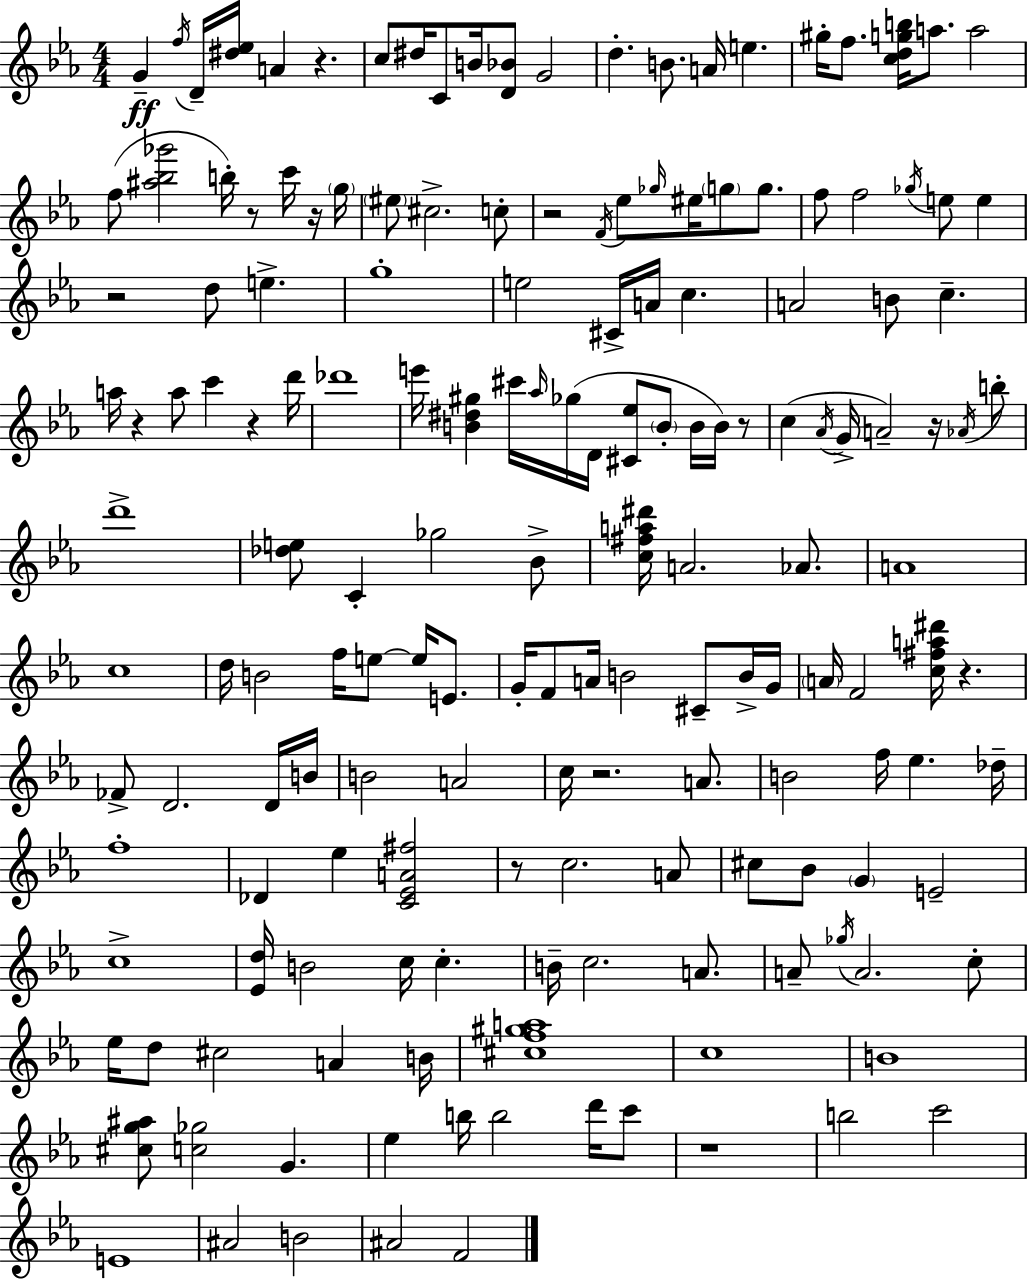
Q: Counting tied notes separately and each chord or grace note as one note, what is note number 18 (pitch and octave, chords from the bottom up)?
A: [C5,D5,G5,B5]